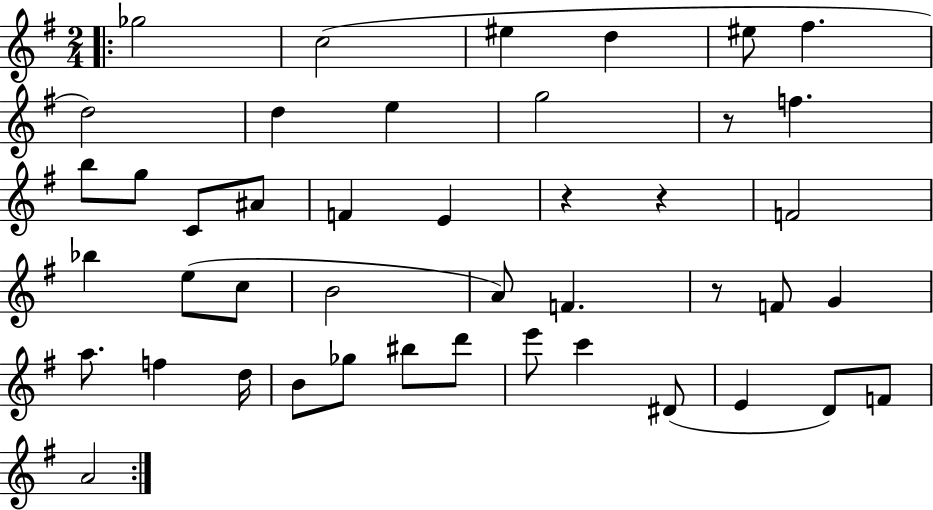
{
  \clef treble
  \numericTimeSignature
  \time 2/4
  \key g \major
  \repeat volta 2 { \bar ".|:" ges''2 | c''2( | eis''4 d''4 | eis''8 fis''4. | \break d''2) | d''4 e''4 | g''2 | r8 f''4. | \break b''8 g''8 c'8 ais'8 | f'4 e'4 | r4 r4 | f'2 | \break bes''4 e''8( c''8 | b'2 | a'8) f'4. | r8 f'8 g'4 | \break a''8. f''4 d''16 | b'8 ges''8 bis''8 d'''8 | e'''8 c'''4 dis'8( | e'4 d'8) f'8 | \break a'2 | }
}